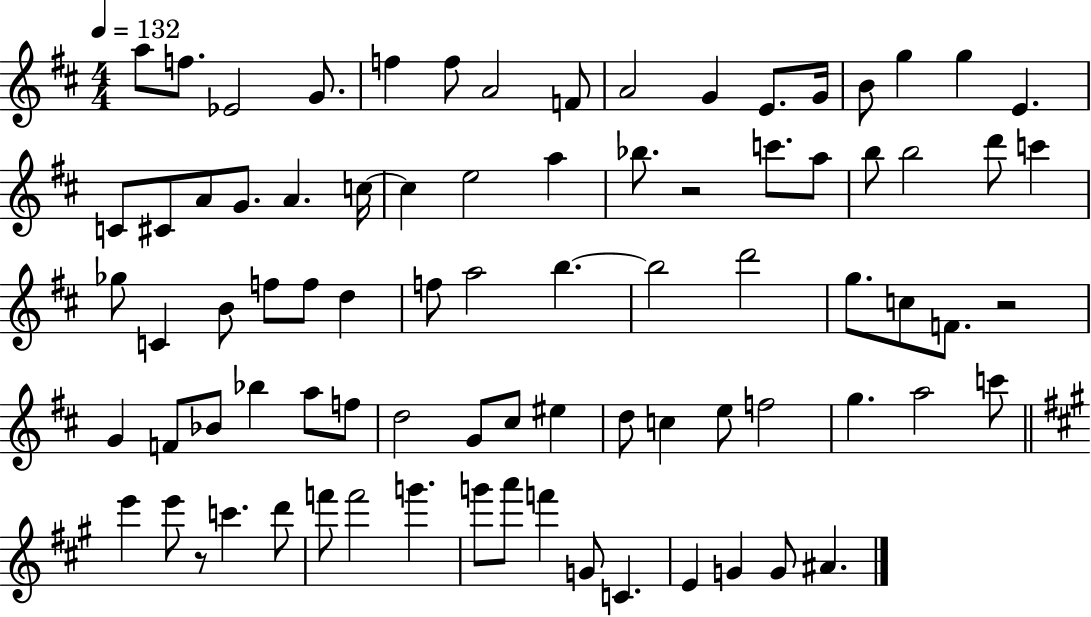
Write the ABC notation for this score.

X:1
T:
M:4/4
L:1/8
Q:1/4=132
K:D
a =f3/2 _E4 G3/2 | =f2 =f A4 =F | A4 G2 E3/2 G/2 | B g2 g2 E3 |
=C ^C A G3/2 A3 =c/2- | =c2 e4 a2 | _b3/2 z4 =c'3/2 a | b b4 d' =c'2 |
_g =C2 B =f =f d2 | =f a4 b3- | b4 d'4 | g3/2 =c =F3/2 z4 |
G2 =F _B _b2 a =f | d4 G c ^e2 | d =c2 e =f4 | g3 a4 =c' ||
K:A
e'2 e' z =c'3 d' | =f' =f'4 =g'3 | =g' a' =f'2 =G =C3 | E2 =G2 =G ^A3 |]